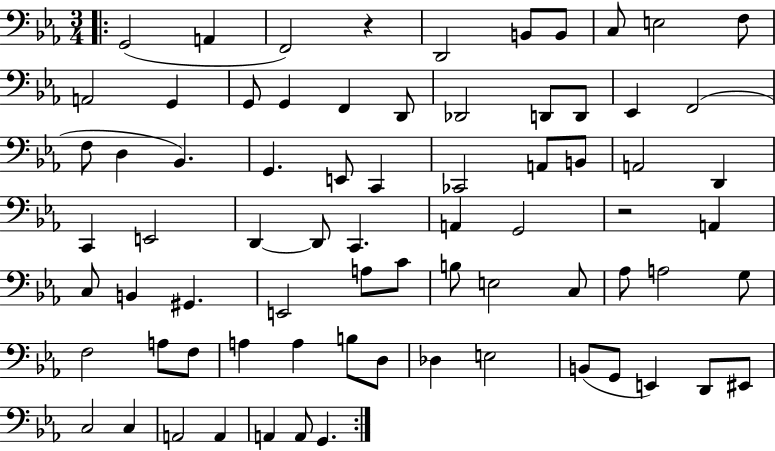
X:1
T:
M:3/4
L:1/8
K:Eb clef=bass
|: (G,,4 =A,,2 | F,,4) z2 | D,,4 =B,, =B,, | C, =E,4 F, |
=A,,4 G,,2 | G,, G,,2 F,,2 D,, | _D,,4 =D,, =D,, | E,,2 (F,,4 |
F, D,2 B,,3) | G,,3 =E,, C,,2 | _C,,4 =A,, =B,, | =A,,4 D,,2 |
C,,2 =E,,4 | D,,2- D,, C,,3 | =A,,2 G,,4 | z4 =A,,2 |
C, =B,,2 ^G,,3 | =E,,4 =A, C | =B, =E,4 C, | A, =A,4 G, |
F,4 =A, F, | =A,2 =A,2 =B, D, | _D,2 =E,4 | (=B,, G,, =E,,2) D,, ^E,, |
C,4 C,2 | =A,,4 =A,,2 | =A,,2 =A,, G,,3 :|